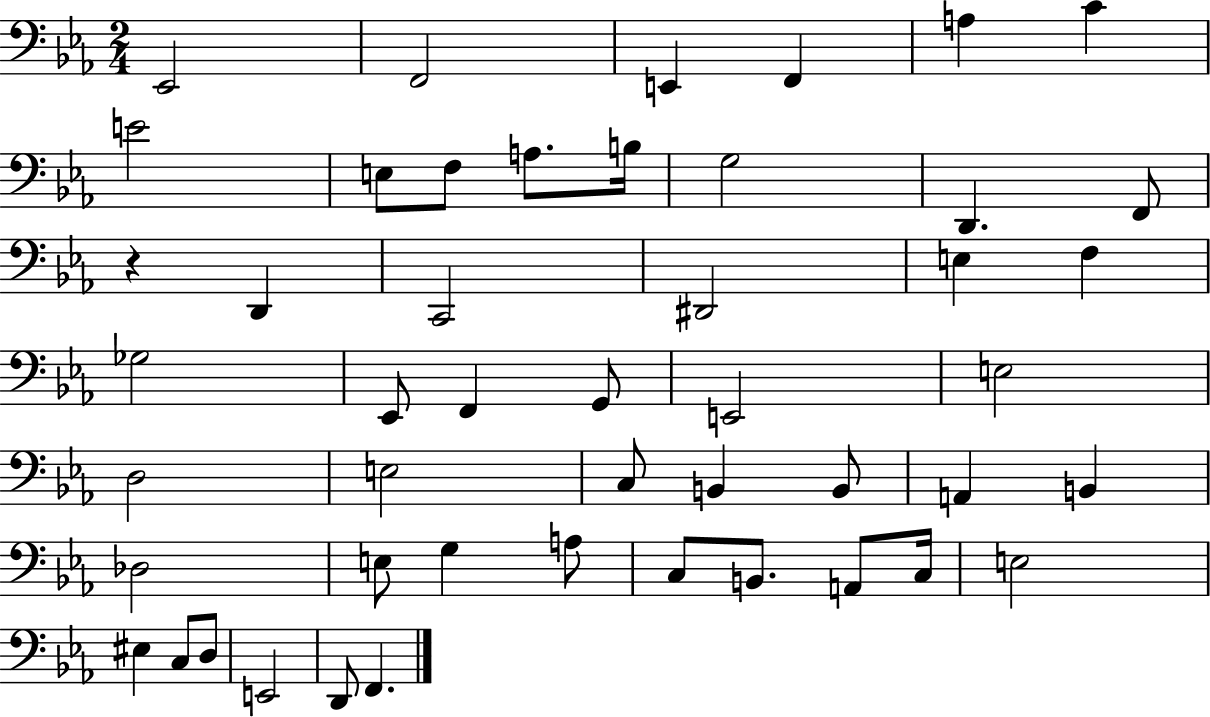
{
  \clef bass
  \numericTimeSignature
  \time 2/4
  \key ees \major
  ees,2 | f,2 | e,4 f,4 | a4 c'4 | \break e'2 | e8 f8 a8. b16 | g2 | d,4. f,8 | \break r4 d,4 | c,2 | dis,2 | e4 f4 | \break ges2 | ees,8 f,4 g,8 | e,2 | e2 | \break d2 | e2 | c8 b,4 b,8 | a,4 b,4 | \break des2 | e8 g4 a8 | c8 b,8. a,8 c16 | e2 | \break eis4 c8 d8 | e,2 | d,8 f,4. | \bar "|."
}